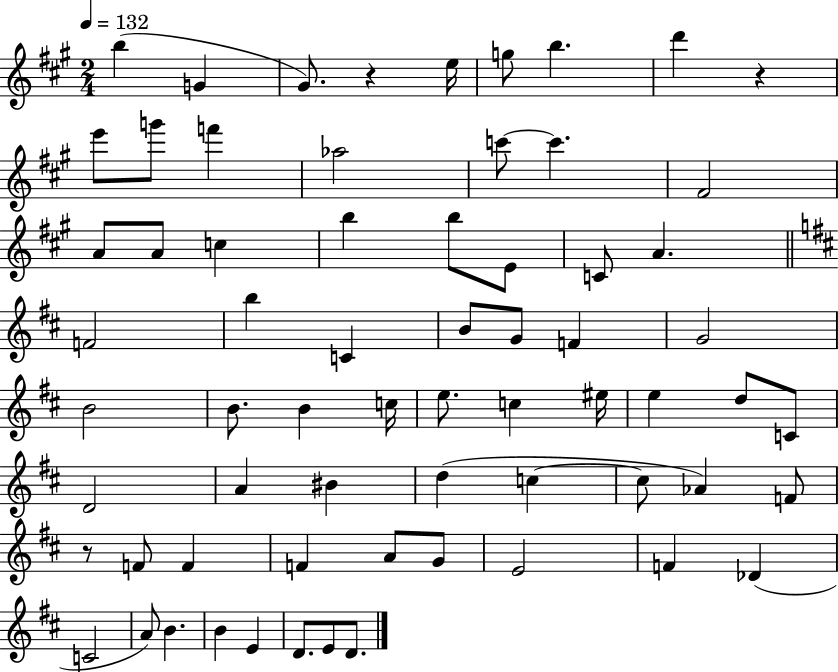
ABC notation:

X:1
T:
M:2/4
L:1/8
Q:1/4=132
K:A
(b2 =G2 | G3/2) z2 e/2 | =g b3 | d'2 z2 |
e' =g' =f'2 | _a4 | =c'- =c'3 | F4 |
A A =c2 | b2 b E | =C A3 ||
K:Bm
=F4 | b2 =C2 | B G =F2 | G4 |
B4 | B3/2 B2 =c/2 | e3/2 =c2 ^e/2 | e2 d =C |
D4 | A2 ^B2 | (d2 =c2- | =c _A2) =F |
z =F =F2 | =F2 A G | E4 | =F2 (_D2 |
=C4 | A) B3 | B2 E2 | D3/2 E D3/2 |]